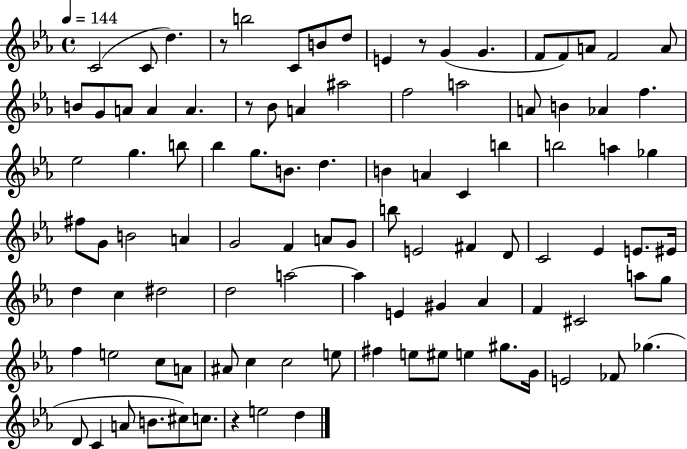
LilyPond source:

{
  \clef treble
  \time 4/4
  \defaultTimeSignature
  \key ees \major
  \tempo 4 = 144
  c'2( c'8 d''4.) | r8 b''2 c'8 b'8 d''8 | e'4 r8 g'4( g'4. | f'8 f'8) a'8 f'2 a'8 | \break b'8 g'8 a'8 a'4 a'4. | r8 bes'8 a'4 ais''2 | f''2 a''2 | a'8 b'4 aes'4 f''4. | \break ees''2 g''4. b''8 | bes''4 g''8. b'8. d''4. | b'4 a'4 c'4 b''4 | b''2 a''4 ges''4 | \break fis''8 g'8 b'2 a'4 | g'2 f'4 a'8 g'8 | b''8 e'2 fis'4 d'8 | c'2 ees'4 e'8. eis'16 | \break d''4 c''4 dis''2 | d''2 a''2~ | a''4 e'4 gis'4 aes'4 | f'4 cis'2 a''8 g''8 | \break f''4 e''2 c''8 a'8 | ais'8 c''4 c''2 e''8 | fis''4 e''8 eis''8 e''4 gis''8. g'16 | e'2 fes'8 ges''4.( | \break d'8 c'4 a'8 b'8. cis''8) c''8. | r4 e''2 d''4 | \bar "|."
}